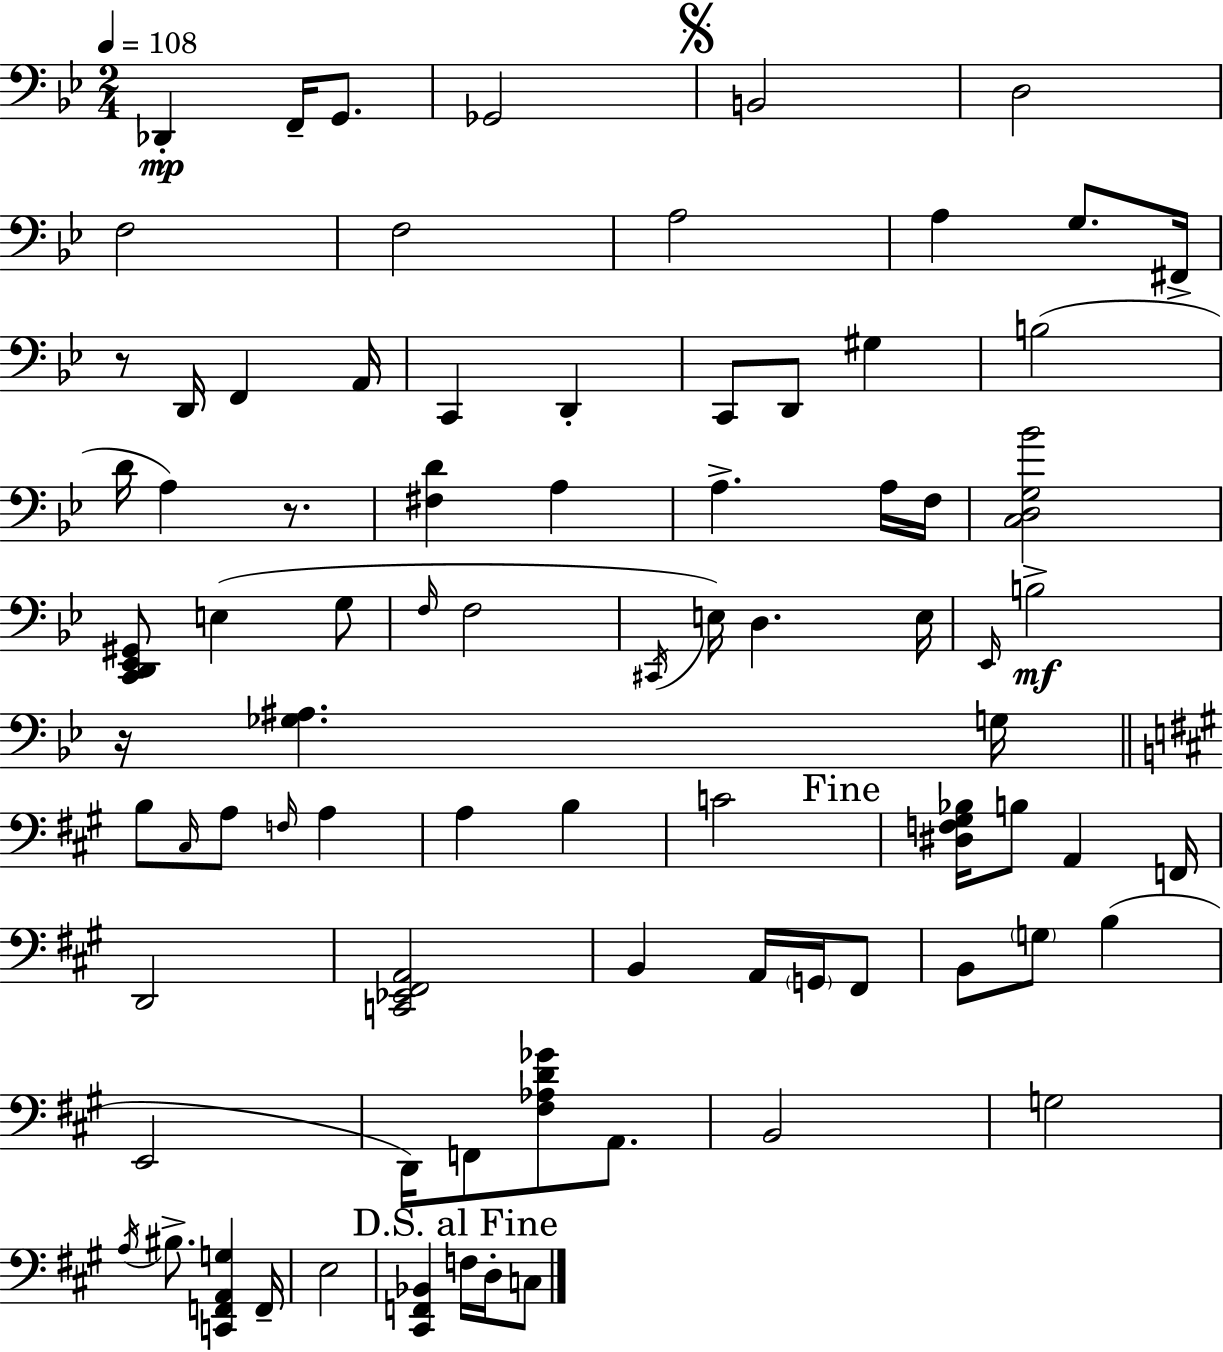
X:1
T:
M:2/4
L:1/8
Q:1/4=108
K:Bb clef=bass
!mp!._D,,2 !tenuto!F,,/2 G,,3/2 | _G,,4 !segno!| =B,,4 | D,4 |
F,4 | F,4 | A,4 | A,2 G,3/2 !accent!^F,,/2 |
z D,,/2 F,,2 A,,/2 | C,,2 .D,,2 | C,, D,, ^G,2 | (=B,4 |
D/2 A,2) z3/2 | [^F,D]2 A,2 | !accent!A,3 A,/2 F,/2 | [C,D,G,B]4 |
[C,,D,,E,,^G,,] (=E,2 =G, | {F,/2} F,4 | {/^C,,/2} =E,/2) D,3 =E,/2 | {E,,/2} !mf!!accent!=B,4 |
z/2 [_G,^A,]3 =G,/2 ||
K:A clef=bass
B, {C,/2} A, {=F,/2} A,2 | A,2 B,2 | =C4 "^Fine"| [^D,=F,G,_B,]/2 =B, A,,2 =F,,/2 |
D,,4 | [=C,,_E,,F,,A,,]4 | B,,2 A,,/2 =G,,/2 F,, | B,, =G, (B,2 |
E,,4 | D,,/2) =F,, [^F,_A,D_G] =A,,3/2 | B,,4 | =G,4 |
{/A,/2} !accent!^B,3/2 [=C,,=F,,A,,=G,]2 !tenuto!=F,,/2 | E,4 | [C,,=F,,_B,,]2 =F,/2 .D,/2 =C, "^D.S. al Fine"|]